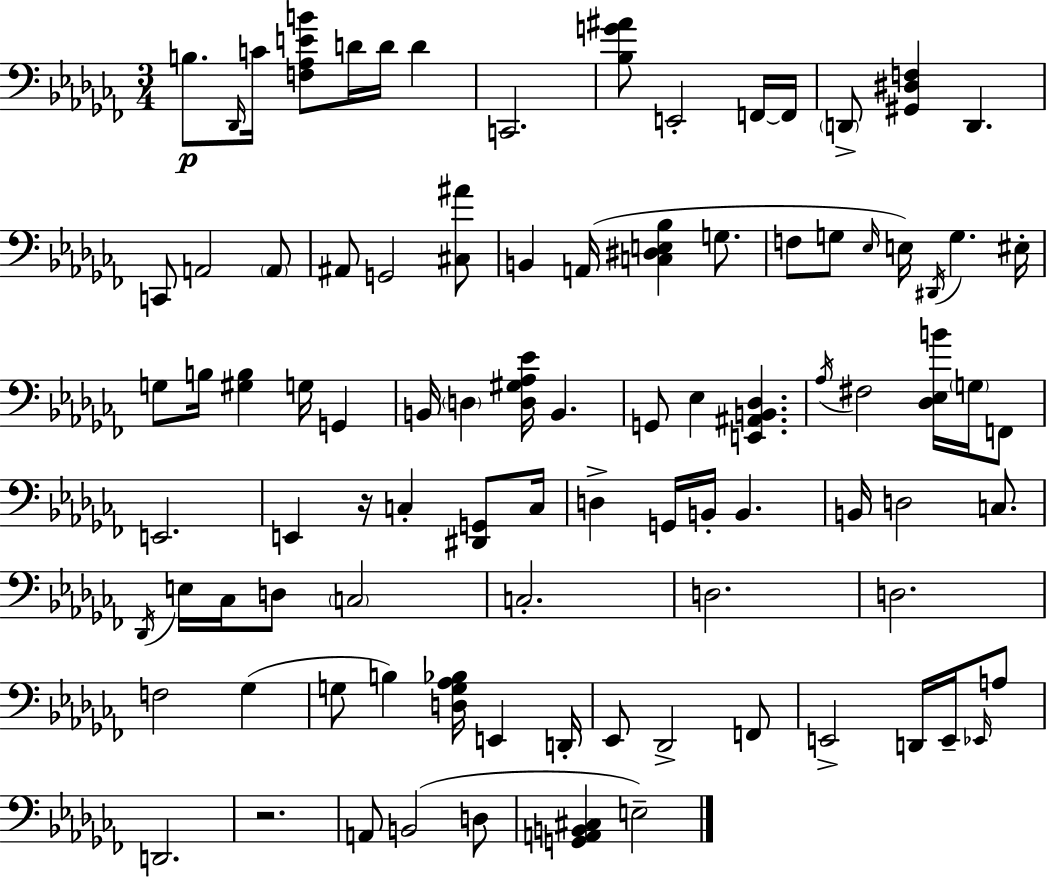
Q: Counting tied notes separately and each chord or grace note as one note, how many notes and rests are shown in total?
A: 92